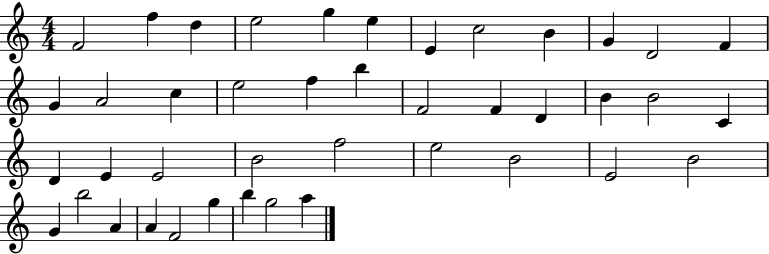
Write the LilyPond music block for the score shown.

{
  \clef treble
  \numericTimeSignature
  \time 4/4
  \key c \major
  f'2 f''4 d''4 | e''2 g''4 e''4 | e'4 c''2 b'4 | g'4 d'2 f'4 | \break g'4 a'2 c''4 | e''2 f''4 b''4 | f'2 f'4 d'4 | b'4 b'2 c'4 | \break d'4 e'4 e'2 | b'2 f''2 | e''2 b'2 | e'2 b'2 | \break g'4 b''2 a'4 | a'4 f'2 g''4 | b''4 g''2 a''4 | \bar "|."
}